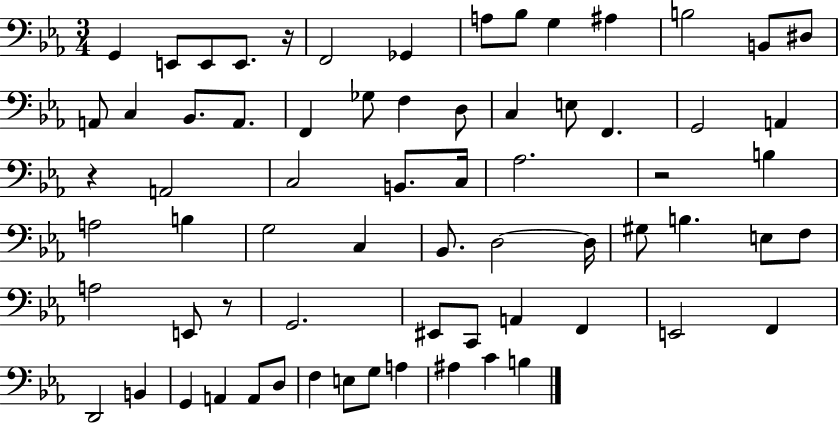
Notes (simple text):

G2/q E2/e E2/e E2/e. R/s F2/h Gb2/q A3/e Bb3/e G3/q A#3/q B3/h B2/e D#3/e A2/e C3/q Bb2/e. A2/e. F2/q Gb3/e F3/q D3/e C3/q E3/e F2/q. G2/h A2/q R/q A2/h C3/h B2/e. C3/s Ab3/h. R/h B3/q A3/h B3/q G3/h C3/q Bb2/e. D3/h D3/s G#3/e B3/q. E3/e F3/e A3/h E2/e R/e G2/h. E#2/e C2/e A2/q F2/q E2/h F2/q D2/h B2/q G2/q A2/q A2/e D3/e F3/q E3/e G3/e A3/q A#3/q C4/q B3/q